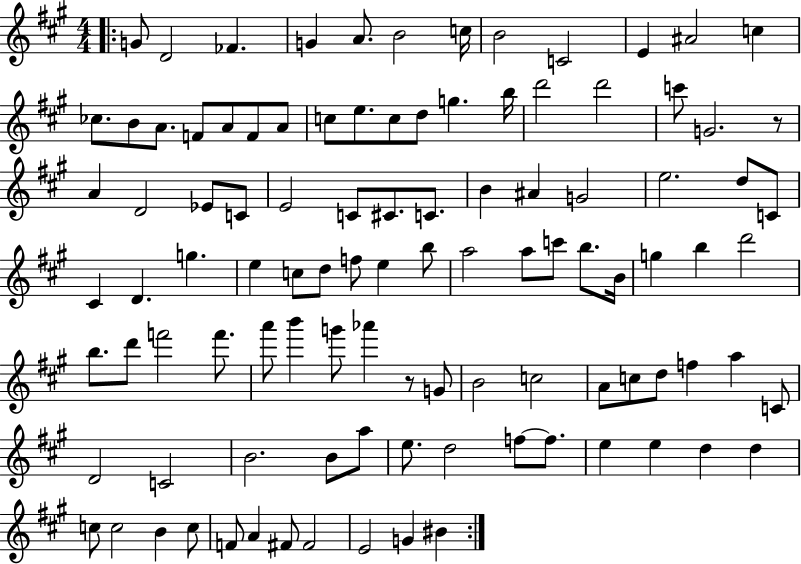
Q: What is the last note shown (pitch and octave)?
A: B#4